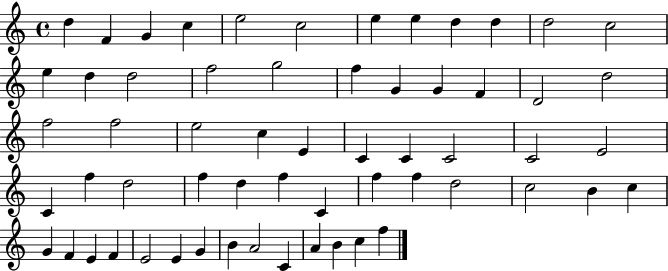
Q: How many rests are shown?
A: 0